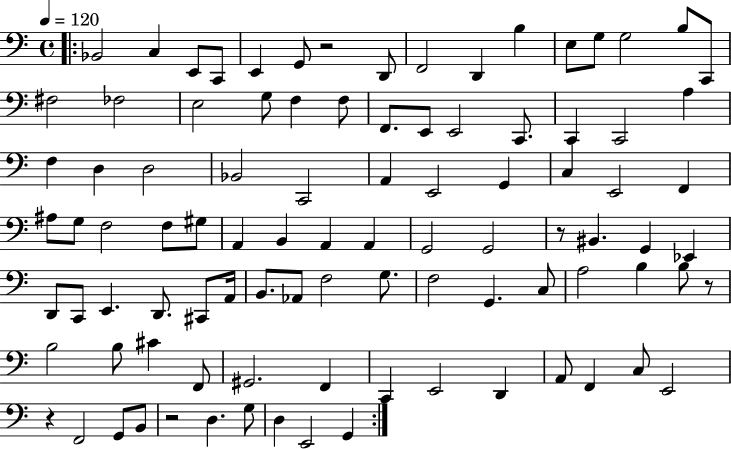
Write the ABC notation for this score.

X:1
T:
M:C
L:1/8
Q:1/4=120
K:C clef=bass
|: _B,,4 C,2 E,, C,, | E,,2 G,, z4 D,, | F,,4 D,,2 B,2 | E, G, G,4 B, C,, |
^F,4 _F,4 | E,4 G, F,2 F, | F,,3/2 E,, E,,4 C,,3/2 | C,,2 C,,4 A,2 |
F,2 D,2 D,4 | _B,,4 C,,4 | A,,2 E,,4 G,,2 | C,2 E,,4 F,,2 |
^A, G, F,4 F, ^G, | A,,2 B,,2 A,,2 A,,2 | G,,4 G,,4 | z ^B,,3 G,,2 _E,,2 |
D,, C,, E,,3 D,,3/2 ^C,, A,,/2 | B,,3/2 _A,, F,4 G,3/2 | F,4 G,,3 C, | A,4 B,2 B, z |
B,4 B, ^C2 F,, | ^G,,6 F,,2 | C,,2 E,,4 D,,2 | A,, F,,2 C, E,,4 |
z2 F,,4 G,, B,, | z4 D,3 G, | D,2 E,,4 G,,2 :|